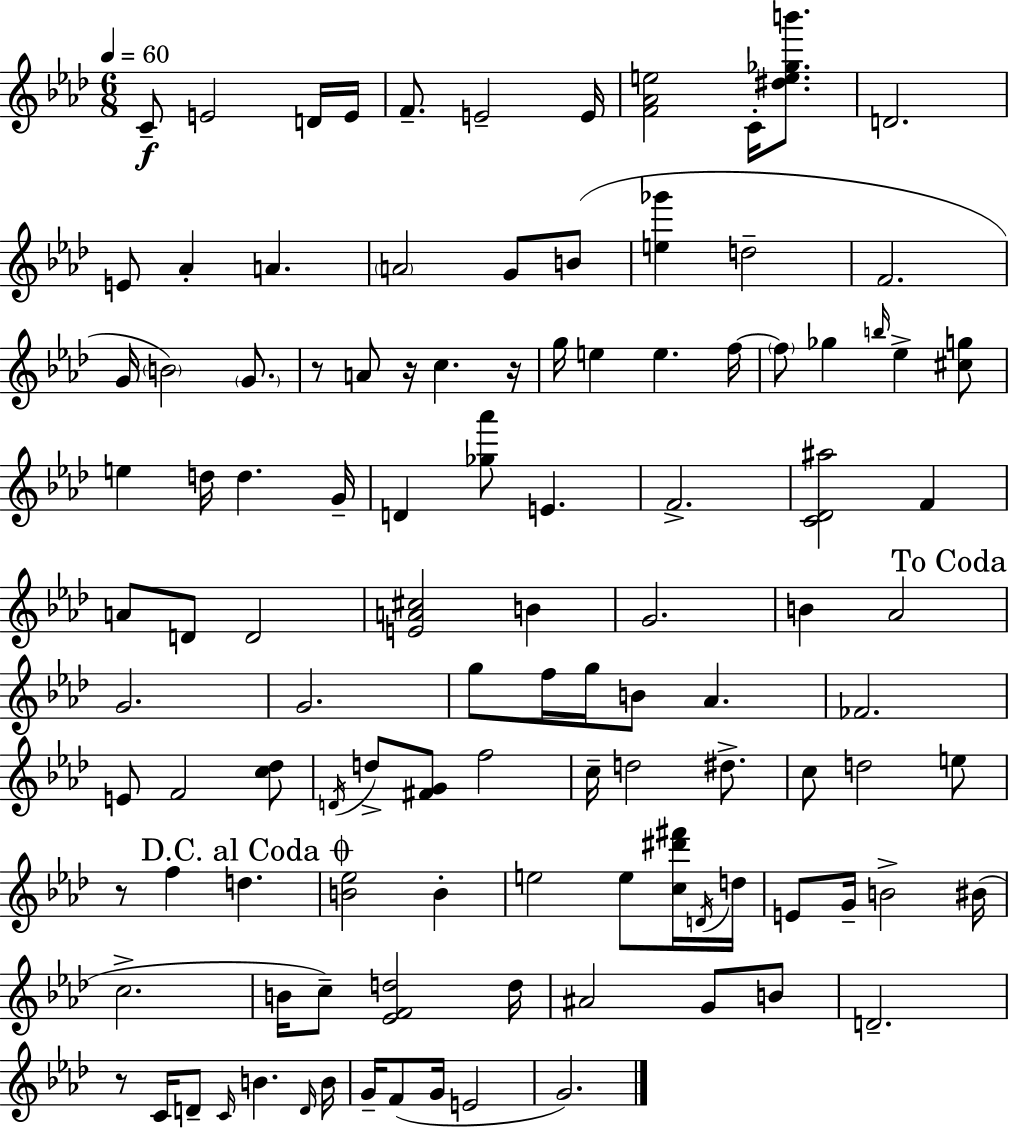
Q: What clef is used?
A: treble